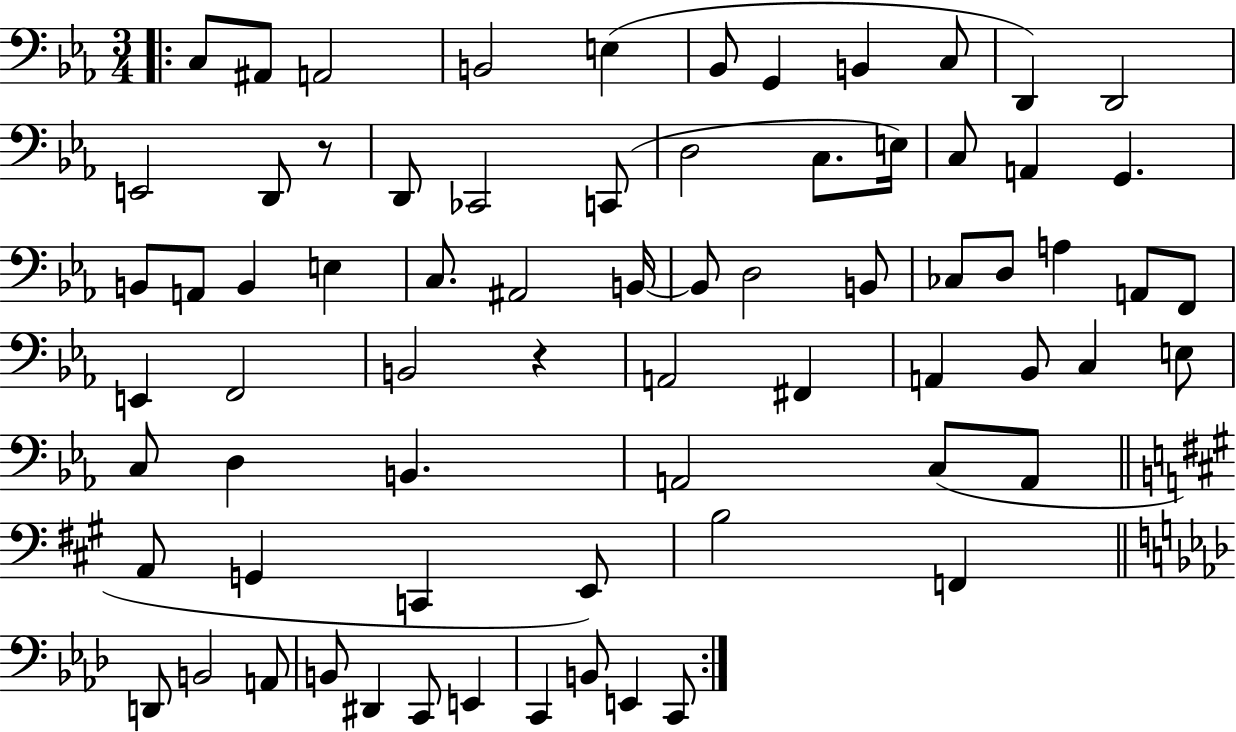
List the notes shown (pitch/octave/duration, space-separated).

C3/e A#2/e A2/h B2/h E3/q Bb2/e G2/q B2/q C3/e D2/q D2/h E2/h D2/e R/e D2/e Cb2/h C2/e D3/h C3/e. E3/s C3/e A2/q G2/q. B2/e A2/e B2/q E3/q C3/e. A#2/h B2/s B2/e D3/h B2/e Cb3/e D3/e A3/q A2/e F2/e E2/q F2/h B2/h R/q A2/h F#2/q A2/q Bb2/e C3/q E3/e C3/e D3/q B2/q. A2/h C3/e A2/e A2/e G2/q C2/q E2/e B3/h F2/q D2/e B2/h A2/e B2/e D#2/q C2/e E2/q C2/q B2/e E2/q C2/e